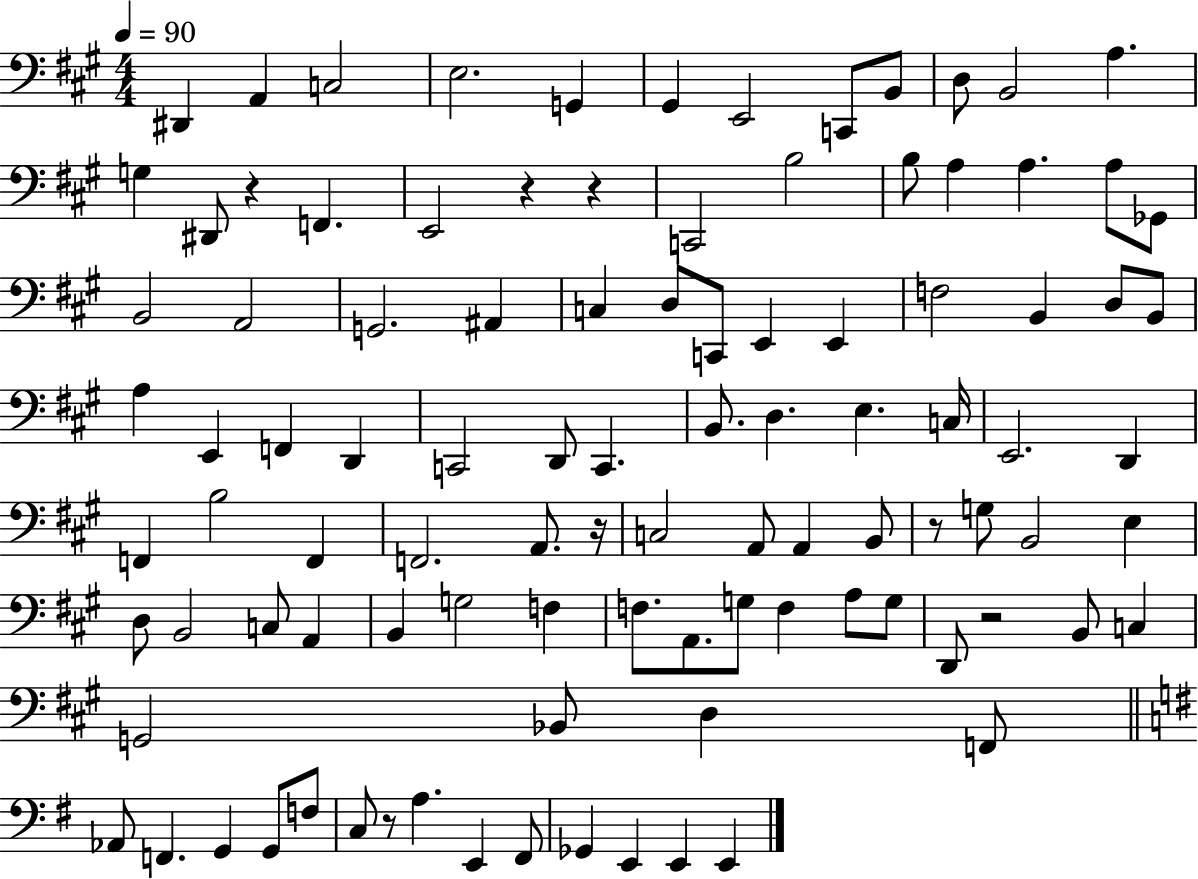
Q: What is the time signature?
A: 4/4